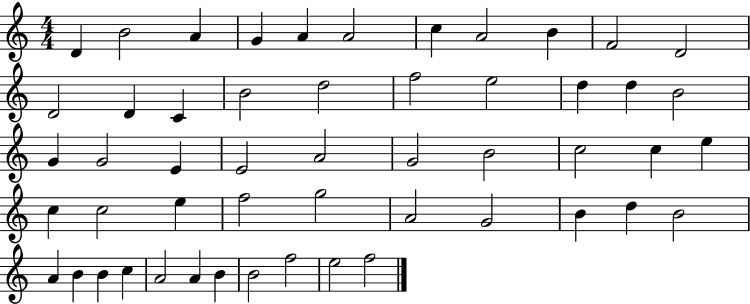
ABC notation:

X:1
T:
M:4/4
L:1/8
K:C
D2 B4 A2 | G2 A2 A4 | c2 A4 B2 | F4 D4 |
D4 D2 C2 | B4 d4 | f4 e4 | d2 d2 B4 |
G2 G4 E2 | E4 A4 | G4 B4 | c4 c2 e2 |
c2 c4 e2 | f4 g4 | A4 G4 | B2 d2 B4 |
A2 B2 B2 c2 | A4 A2 B2 | B4 f4 | e4 f4 |]